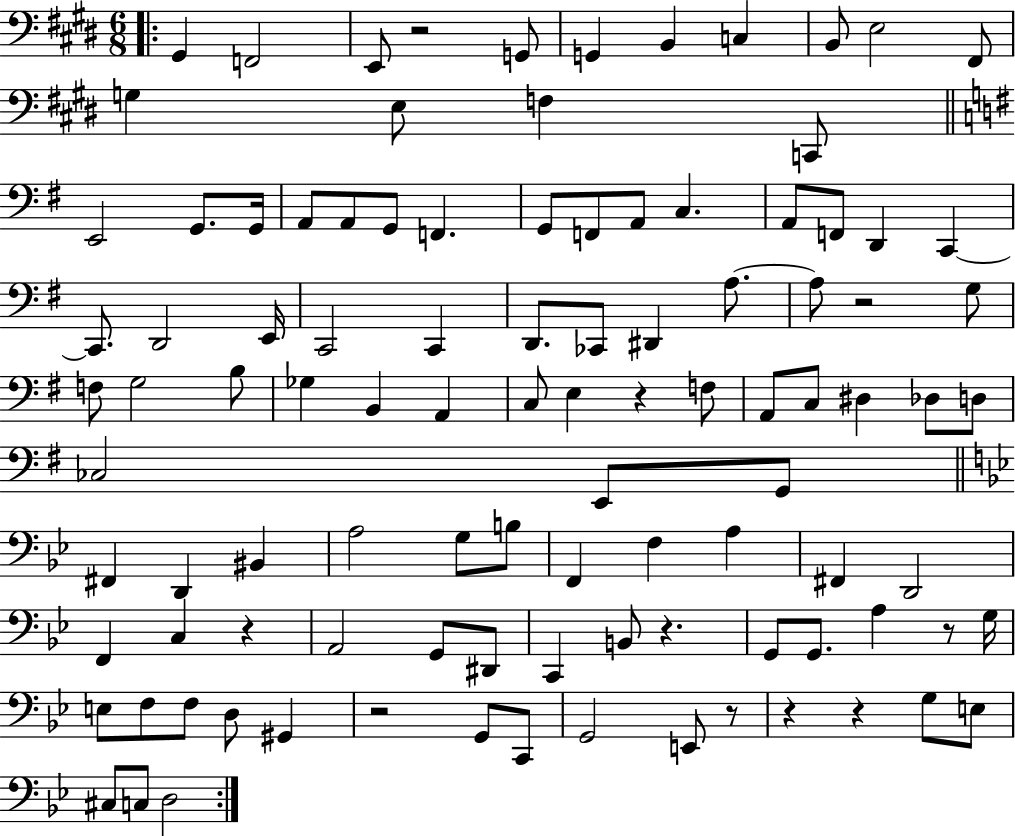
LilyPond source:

{
  \clef bass
  \numericTimeSignature
  \time 6/8
  \key e \major
  \repeat volta 2 { \bar ".|:" gis,4 f,2 | e,8 r2 g,8 | g,4 b,4 c4 | b,8 e2 fis,8 | \break g4 e8 f4 c,8 | \bar "||" \break \key g \major e,2 g,8. g,16 | a,8 a,8 g,8 f,4. | g,8 f,8 a,8 c4. | a,8 f,8 d,4 c,4~ | \break c,8. d,2 e,16 | c,2 c,4 | d,8. ces,8 dis,4 a8.~ | a8 r2 g8 | \break f8 g2 b8 | ges4 b,4 a,4 | c8 e4 r4 f8 | a,8 c8 dis4 des8 d8 | \break ces2 e,8 g,8 | \bar "||" \break \key bes \major fis,4 d,4 bis,4 | a2 g8 b8 | f,4 f4 a4 | fis,4 d,2 | \break f,4 c4 r4 | a,2 g,8 dis,8 | c,4 b,8 r4. | g,8 g,8. a4 r8 g16 | \break e8 f8 f8 d8 gis,4 | r2 g,8 c,8 | g,2 e,8 r8 | r4 r4 g8 e8 | \break cis8 c8 d2 | }
}